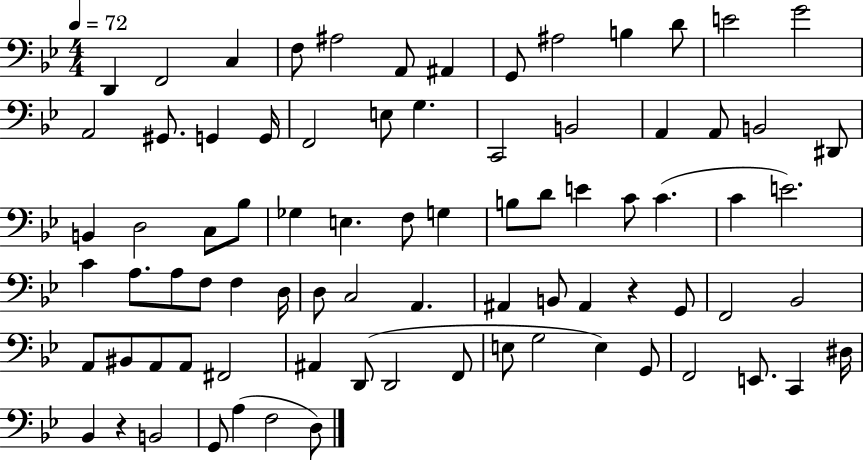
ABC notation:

X:1
T:
M:4/4
L:1/8
Q:1/4=72
K:Bb clef=bass
D,,2 F,,4 C,2 | F, ^A,4 =A,, ^A,,2 | G,, ^A,4 =B,2 D | =E4 G4 |
A,,4 ^G,,3/2 =G,,2 =G,,/2 | F,,4 =E, G,3 | C,,4 =B,,4 | A,,2 A,, =B,,4 ^D,, |
=B,,2 D,4 C, _B, | _G,2 =E,3 F, =G,2 | =B, D =E2 C (C3 | C2 =E6) |
C2 A,3/2 A, F, F,2 D,/2 | D, C,4 A,,3 | ^A,,2 =B,, ^A,,2 z2 G,, | F,,4 B,,4 |
A,, ^B,, A,, A,, ^F,,4 | ^A,,2 (D,, D,,4 F,, | =E, G,4 =E,2) G,, | F,,4 =E,,3/2 C,,2 ^D,/2 |
B,,2 z2 =B,,4 | G,, (A,2 F,4 D,) |]